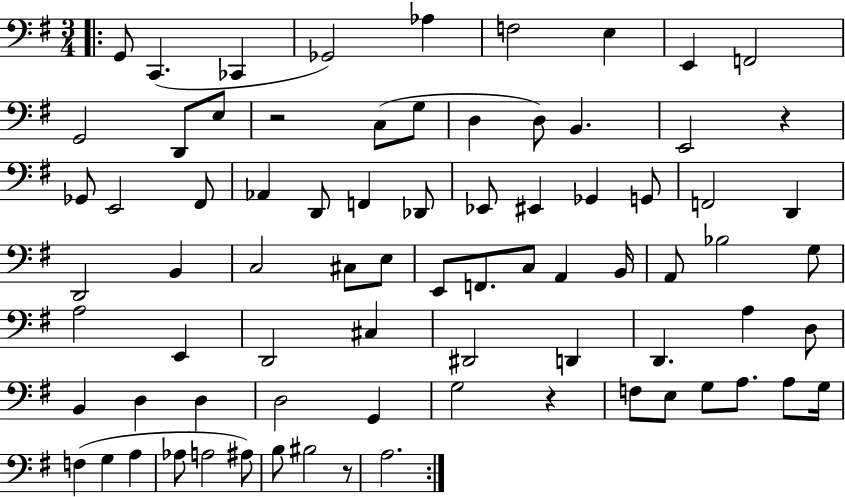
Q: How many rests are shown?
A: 4